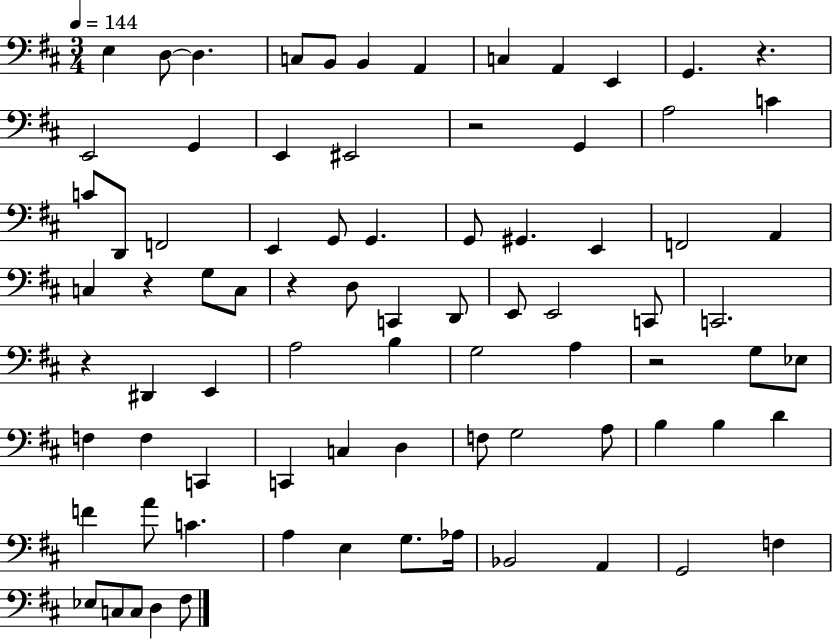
{
  \clef bass
  \numericTimeSignature
  \time 3/4
  \key d \major
  \tempo 4 = 144
  e4 d8~ d4. | c8 b,8 b,4 a,4 | c4 a,4 e,4 | g,4. r4. | \break e,2 g,4 | e,4 eis,2 | r2 g,4 | a2 c'4 | \break c'8 d,8 f,2 | e,4 g,8 g,4. | g,8 gis,4. e,4 | f,2 a,4 | \break c4 r4 g8 c8 | r4 d8 c,4 d,8 | e,8 e,2 c,8 | c,2. | \break r4 dis,4 e,4 | a2 b4 | g2 a4 | r2 g8 ees8 | \break f4 f4 c,4 | c,4 c4 d4 | f8 g2 a8 | b4 b4 d'4 | \break f'4 a'8 c'4. | a4 e4 g8. aes16 | bes,2 a,4 | g,2 f4 | \break ees8 c8 c8 d4 fis8 | \bar "|."
}